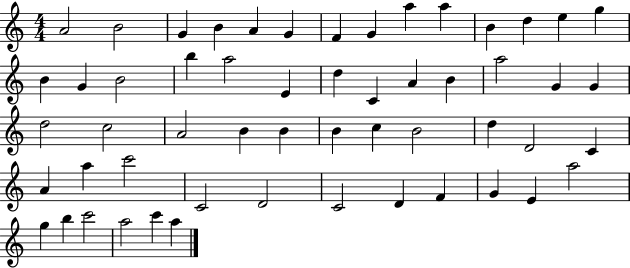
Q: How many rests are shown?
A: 0